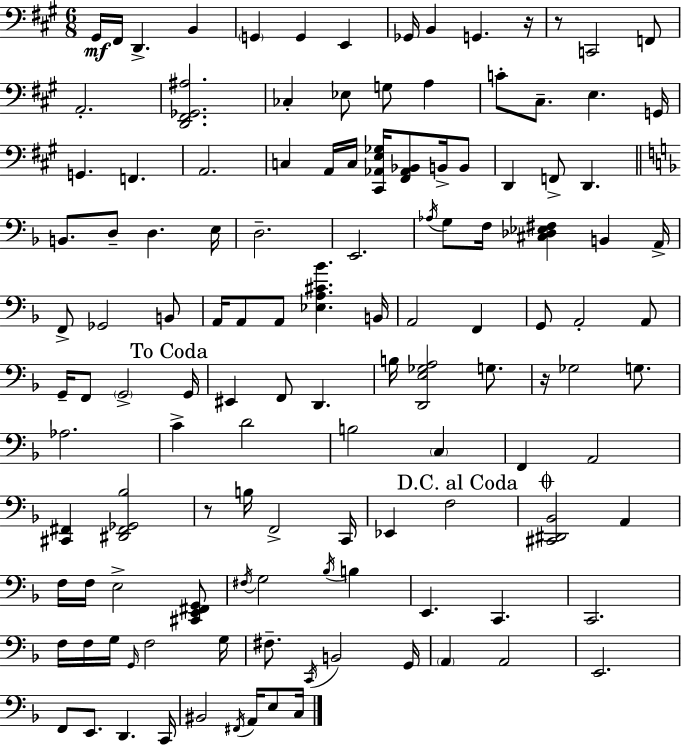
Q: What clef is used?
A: bass